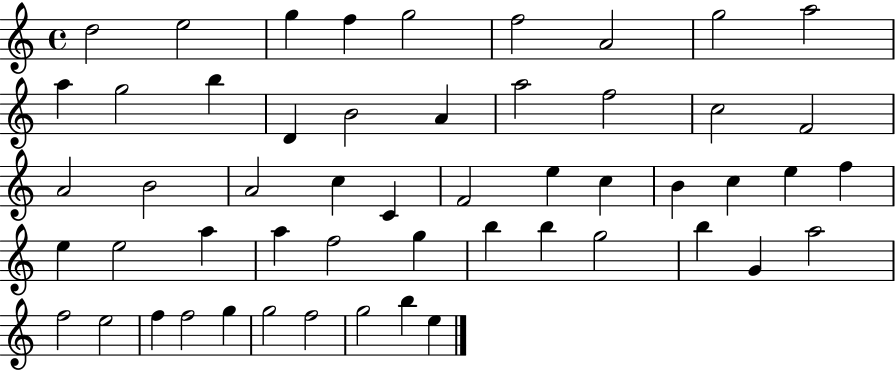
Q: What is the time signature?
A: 4/4